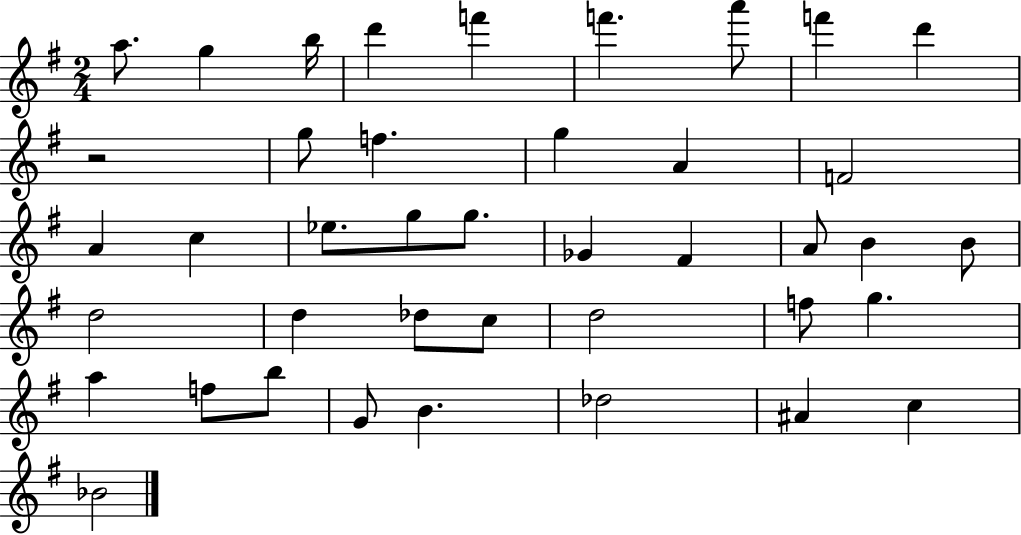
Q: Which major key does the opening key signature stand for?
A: G major